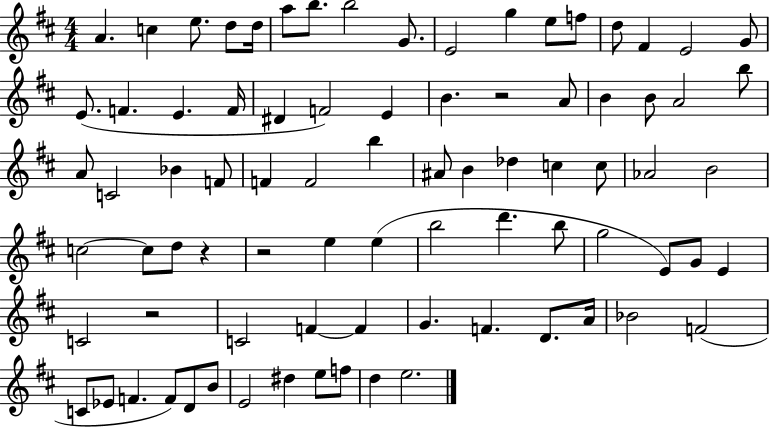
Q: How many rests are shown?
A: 4